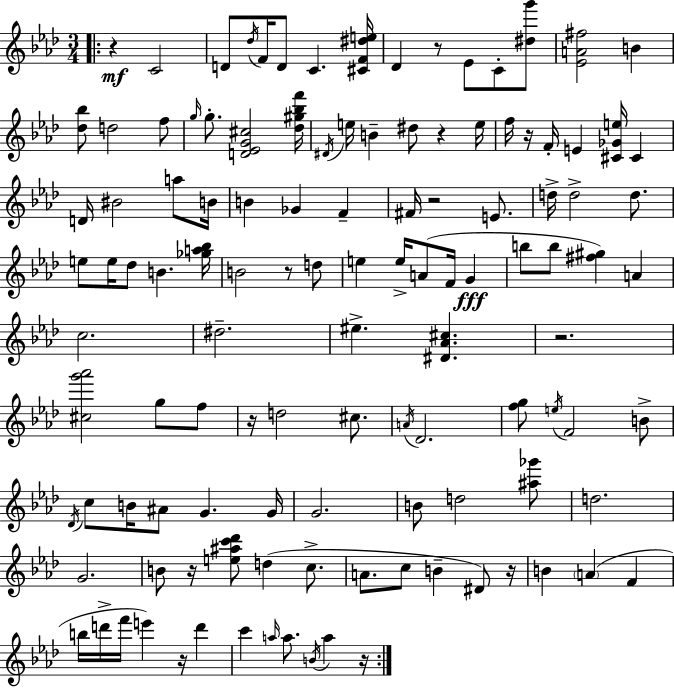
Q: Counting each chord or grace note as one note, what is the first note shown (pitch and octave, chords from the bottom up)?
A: C4